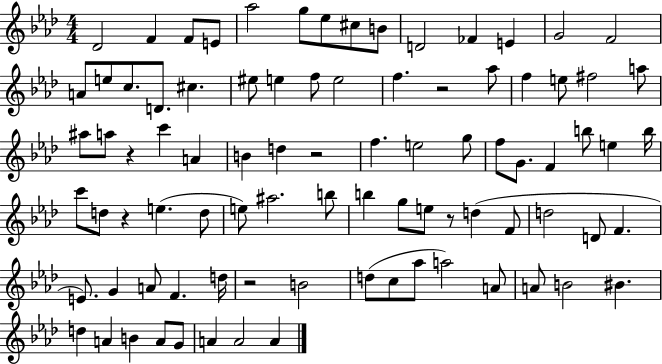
Db4/h F4/q F4/e E4/e Ab5/h G5/e Eb5/e C#5/e B4/e D4/h Fb4/q E4/q G4/h F4/h A4/e E5/e C5/e. D4/e. C#5/q. E#5/e E5/q F5/e E5/h F5/q. R/h Ab5/e F5/q E5/e F#5/h A5/e A#5/e A5/e R/q C6/q A4/q B4/q D5/q R/h F5/q. E5/h G5/e F5/e G4/e. F4/q B5/e E5/q B5/s C6/e D5/e R/q E5/q. D5/e E5/e A#5/h. B5/e B5/q G5/e E5/e R/e D5/q F4/e D5/h D4/e F4/q. E4/e. G4/q A4/e F4/q. D5/s R/h B4/h D5/e C5/e Ab5/e A5/h A4/e A4/e B4/h B#4/q. D5/q A4/q B4/q A4/e G4/e A4/q A4/h A4/q